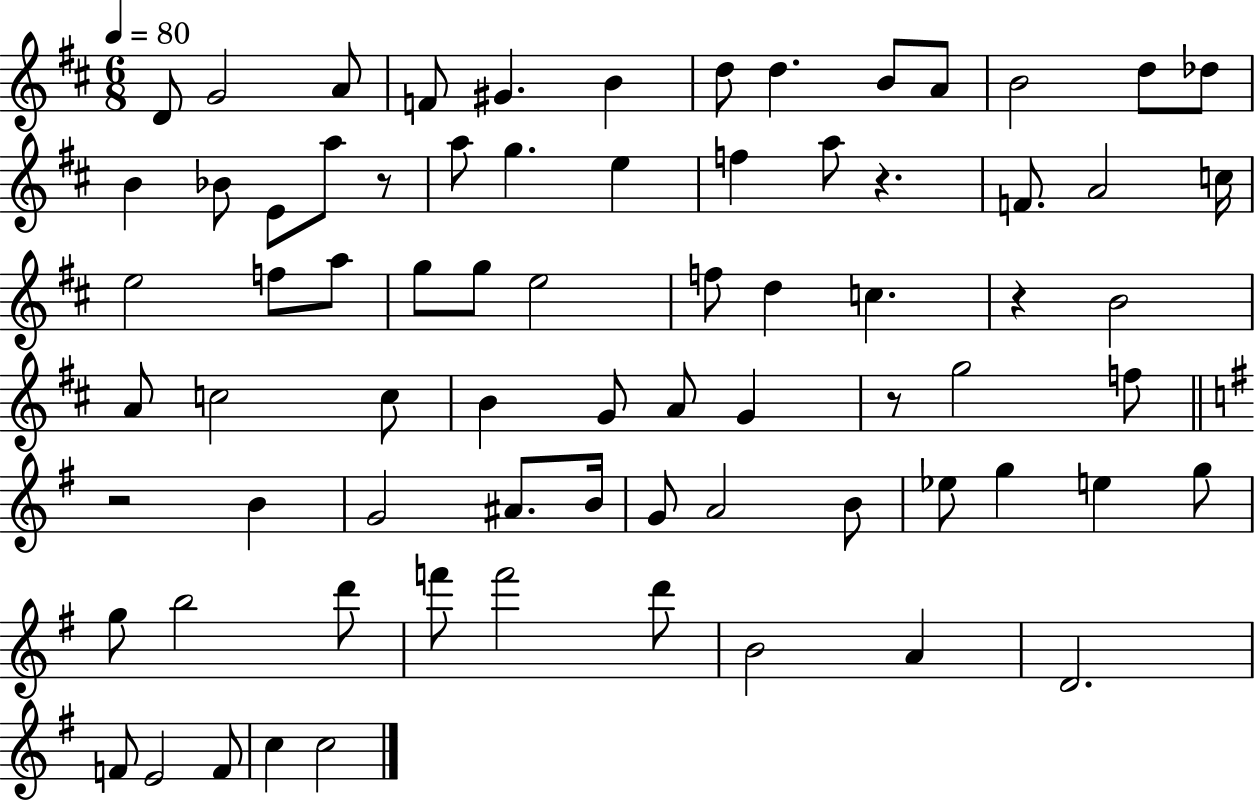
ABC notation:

X:1
T:
M:6/8
L:1/8
Q:1/4=80
K:D
D G4 A | =F ^G3 B2 | d d3 B A | B4 d _d |
B2 _B E a z | a g3 e2 | =f2 a z3 | =F3/2 A4 =c/2 |
e4 =f a | g g e4 | =f d2 =c3 | z2 B4 |
A =c4 =c | B2 G A G2 | z g4 =f ||
K:G
z4 B2 | G4 ^A3/2 B/2 | G A4 B | _e g2 =e2 g |
g b4 d' | =f' =f'4 d' | B4 A2 | D6 |
=F E4 =F | c2 c4 |]